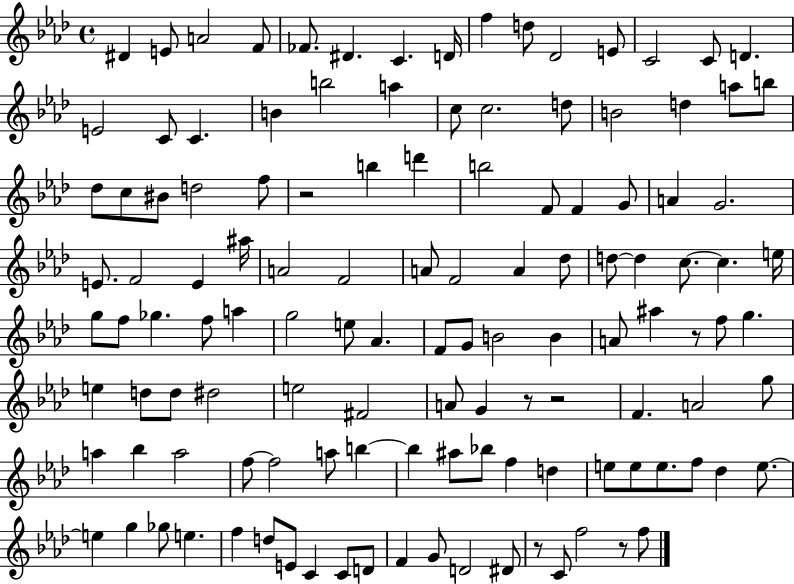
{
  \clef treble
  \time 4/4
  \defaultTimeSignature
  \key aes \major
  dis'4 e'8 a'2 f'8 | fes'8. dis'4. c'4. d'16 | f''4 d''8 des'2 e'8 | c'2 c'8 d'4. | \break e'2 c'8 c'4. | b'4 b''2 a''4 | c''8 c''2. d''8 | b'2 d''4 a''8 b''8 | \break des''8 c''8 bis'8 d''2 f''8 | r2 b''4 d'''4 | b''2 f'8 f'4 g'8 | a'4 g'2. | \break e'8. f'2 e'4 ais''16 | a'2 f'2 | a'8 f'2 a'4 des''8 | d''8~ d''4 c''8.~ c''4. e''16 | \break g''8 f''8 ges''4. f''8 a''4 | g''2 e''8 aes'4. | f'8 g'8 b'2 b'4 | a'8 ais''4 r8 f''8 g''4. | \break e''4 d''8 d''8 dis''2 | e''2 fis'2 | a'8 g'4 r8 r2 | f'4. a'2 g''8 | \break a''4 bes''4 a''2 | f''8~ f''2 a''8 b''4~ | b''4 ais''8 bes''8 f''4 d''4 | e''8 e''8 e''8. f''8 des''4 e''8.~ | \break e''4 g''4 ges''8 e''4. | f''4 d''8 e'8 c'4 c'8 d'8 | f'4 g'8 d'2 dis'8 | r8 c'8 f''2 r8 f''8 | \break \bar "|."
}